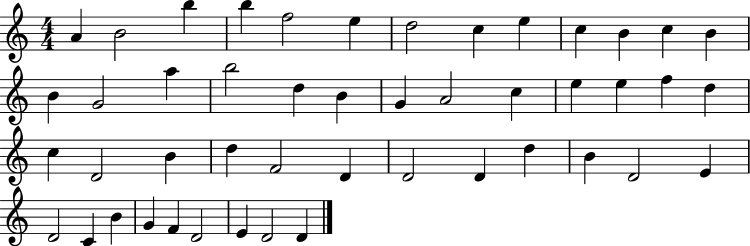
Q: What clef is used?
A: treble